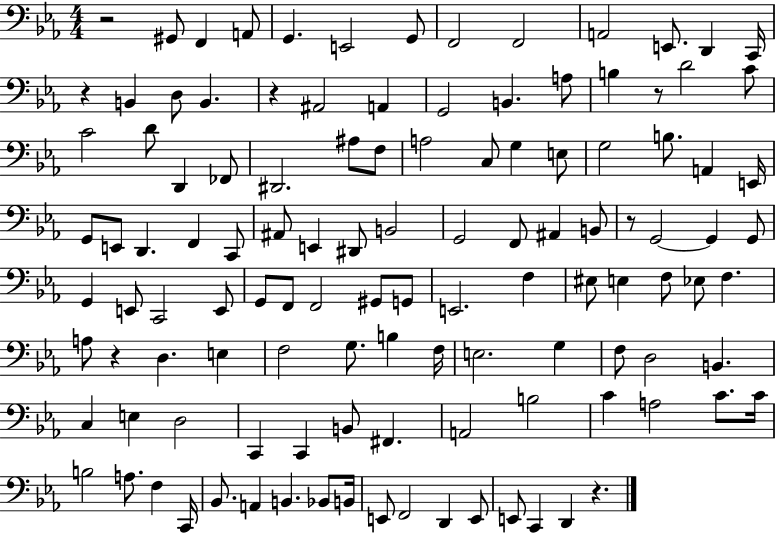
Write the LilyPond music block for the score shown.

{
  \clef bass
  \numericTimeSignature
  \time 4/4
  \key ees \major
  r2 gis,8 f,4 a,8 | g,4. e,2 g,8 | f,2 f,2 | a,2 e,8. d,4 c,16 | \break r4 b,4 d8 b,4. | r4 ais,2 a,4 | g,2 b,4. a8 | b4 r8 d'2 c'8 | \break c'2 d'8 d,4 fes,8 | dis,2. ais8 f8 | a2 c8 g4 e8 | g2 b8. a,4 e,16 | \break g,8 e,8 d,4. f,4 c,8 | ais,8 e,4 dis,8 b,2 | g,2 f,8 ais,4 b,8 | r8 g,2~ g,4 g,8 | \break g,4 e,8 c,2 e,8 | g,8 f,8 f,2 gis,8 g,8 | e,2. f4 | eis8 e4 f8 ees8 f4. | \break a8 r4 d4. e4 | f2 g8. b4 f16 | e2. g4 | f8 d2 b,4. | \break c4 e4 d2 | c,4 c,4 b,8 fis,4. | a,2 b2 | c'4 a2 c'8. c'16 | \break b2 a8. f4 c,16 | bes,8. a,4 b,4. bes,8 b,16 | e,8 f,2 d,4 e,8 | e,8 c,4 d,4 r4. | \break \bar "|."
}